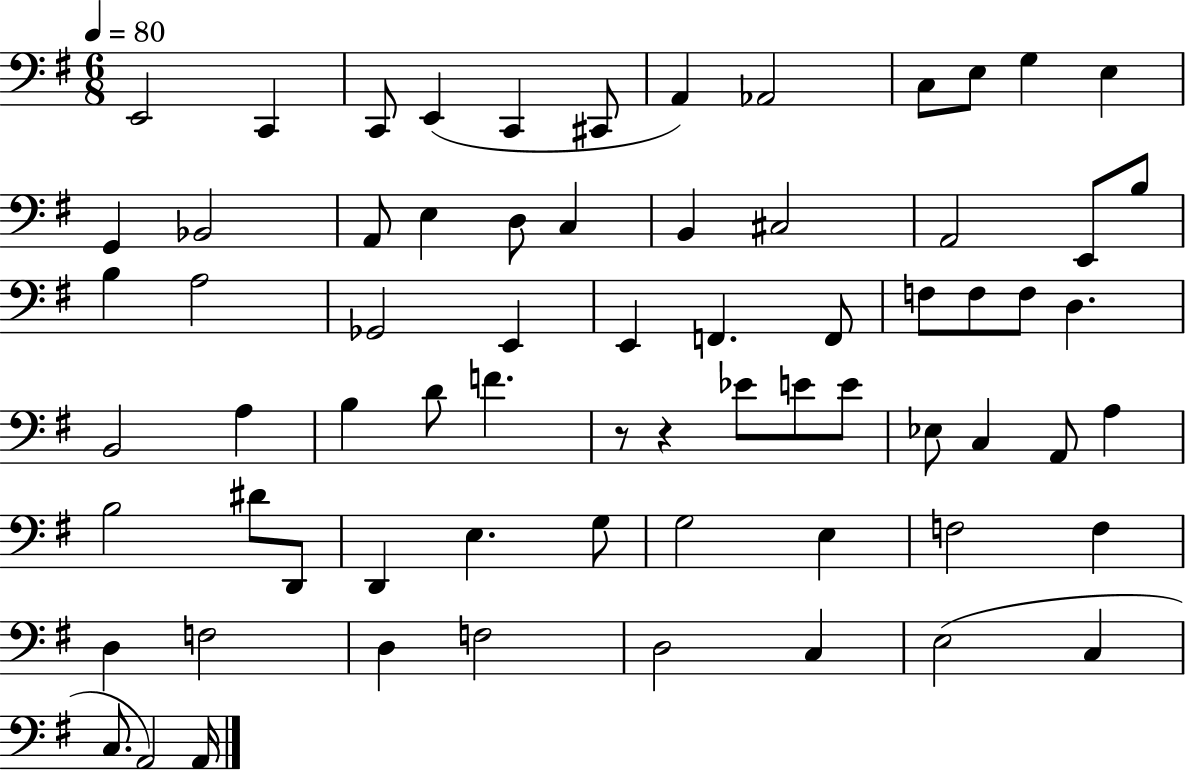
{
  \clef bass
  \numericTimeSignature
  \time 6/8
  \key g \major
  \tempo 4 = 80
  e,2 c,4 | c,8 e,4( c,4 cis,8 | a,4) aes,2 | c8 e8 g4 e4 | \break g,4 bes,2 | a,8 e4 d8 c4 | b,4 cis2 | a,2 e,8 b8 | \break b4 a2 | ges,2 e,4 | e,4 f,4. f,8 | f8 f8 f8 d4. | \break b,2 a4 | b4 d'8 f'4. | r8 r4 ees'8 e'8 e'8 | ees8 c4 a,8 a4 | \break b2 dis'8 d,8 | d,4 e4. g8 | g2 e4 | f2 f4 | \break d4 f2 | d4 f2 | d2 c4 | e2( c4 | \break c8. a,2) a,16 | \bar "|."
}